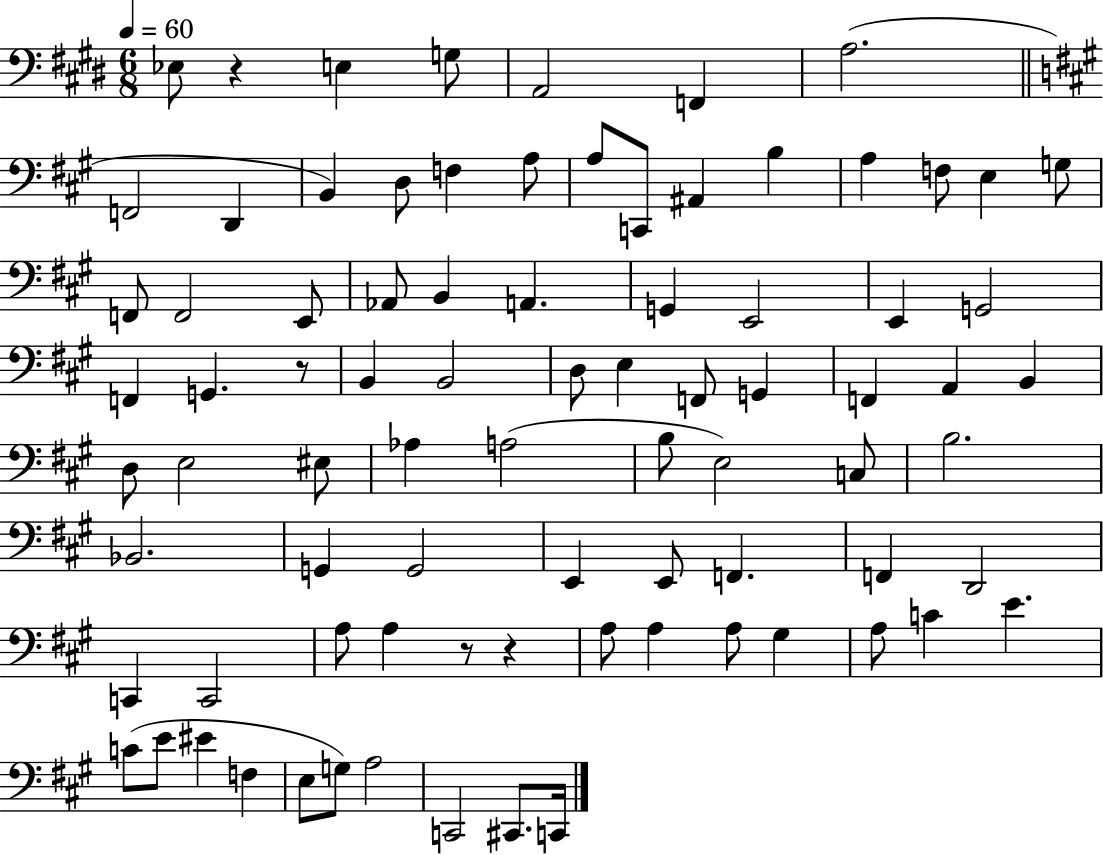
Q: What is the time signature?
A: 6/8